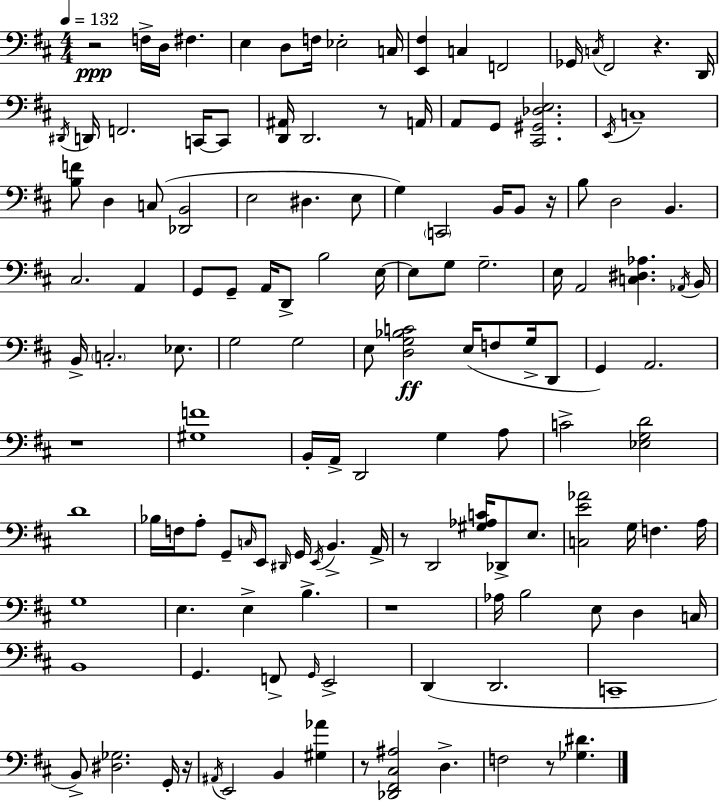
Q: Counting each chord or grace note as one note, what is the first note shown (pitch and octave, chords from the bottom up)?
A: F3